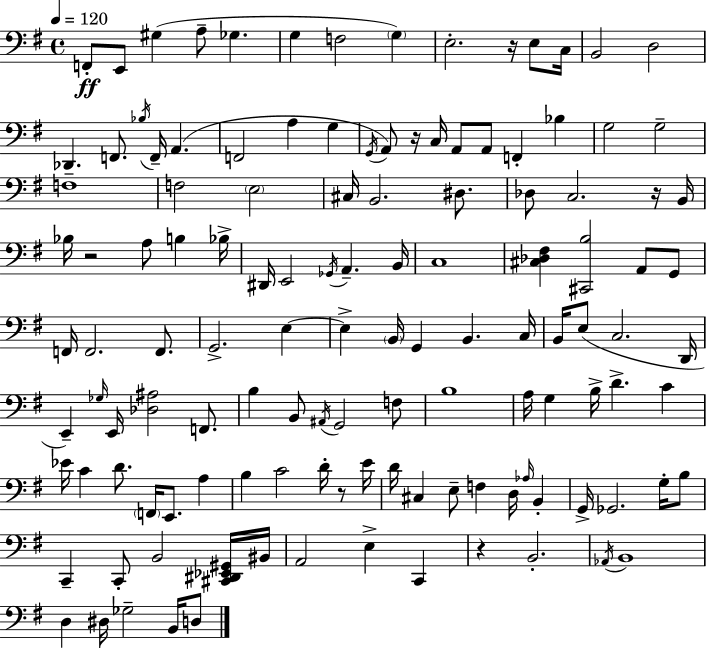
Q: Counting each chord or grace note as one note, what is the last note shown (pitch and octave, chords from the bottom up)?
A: D3